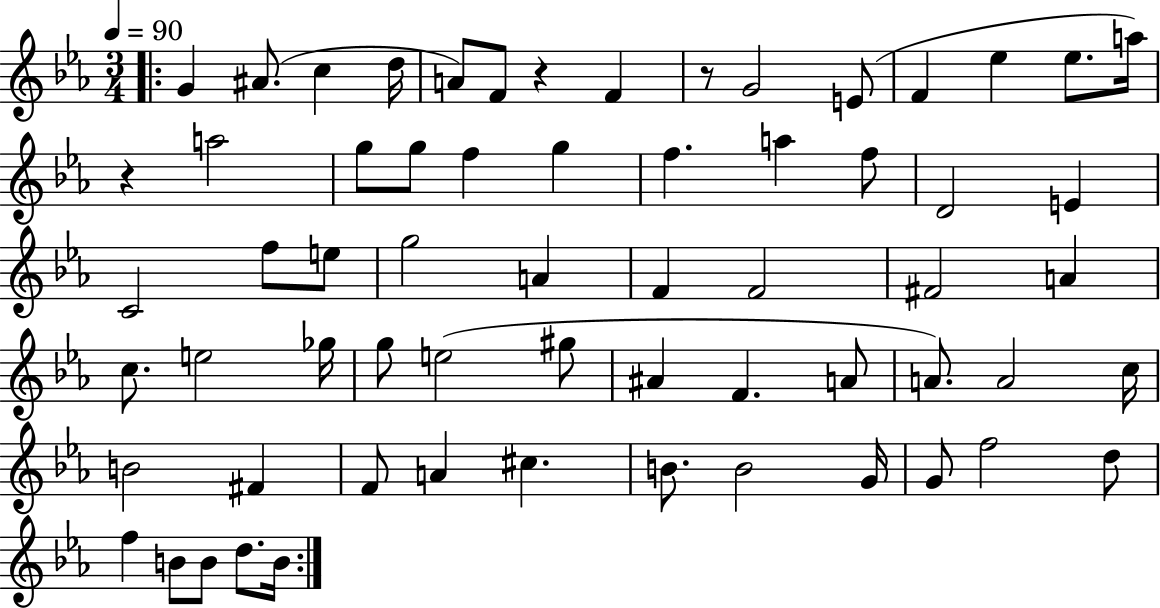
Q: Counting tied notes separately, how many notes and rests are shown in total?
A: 63